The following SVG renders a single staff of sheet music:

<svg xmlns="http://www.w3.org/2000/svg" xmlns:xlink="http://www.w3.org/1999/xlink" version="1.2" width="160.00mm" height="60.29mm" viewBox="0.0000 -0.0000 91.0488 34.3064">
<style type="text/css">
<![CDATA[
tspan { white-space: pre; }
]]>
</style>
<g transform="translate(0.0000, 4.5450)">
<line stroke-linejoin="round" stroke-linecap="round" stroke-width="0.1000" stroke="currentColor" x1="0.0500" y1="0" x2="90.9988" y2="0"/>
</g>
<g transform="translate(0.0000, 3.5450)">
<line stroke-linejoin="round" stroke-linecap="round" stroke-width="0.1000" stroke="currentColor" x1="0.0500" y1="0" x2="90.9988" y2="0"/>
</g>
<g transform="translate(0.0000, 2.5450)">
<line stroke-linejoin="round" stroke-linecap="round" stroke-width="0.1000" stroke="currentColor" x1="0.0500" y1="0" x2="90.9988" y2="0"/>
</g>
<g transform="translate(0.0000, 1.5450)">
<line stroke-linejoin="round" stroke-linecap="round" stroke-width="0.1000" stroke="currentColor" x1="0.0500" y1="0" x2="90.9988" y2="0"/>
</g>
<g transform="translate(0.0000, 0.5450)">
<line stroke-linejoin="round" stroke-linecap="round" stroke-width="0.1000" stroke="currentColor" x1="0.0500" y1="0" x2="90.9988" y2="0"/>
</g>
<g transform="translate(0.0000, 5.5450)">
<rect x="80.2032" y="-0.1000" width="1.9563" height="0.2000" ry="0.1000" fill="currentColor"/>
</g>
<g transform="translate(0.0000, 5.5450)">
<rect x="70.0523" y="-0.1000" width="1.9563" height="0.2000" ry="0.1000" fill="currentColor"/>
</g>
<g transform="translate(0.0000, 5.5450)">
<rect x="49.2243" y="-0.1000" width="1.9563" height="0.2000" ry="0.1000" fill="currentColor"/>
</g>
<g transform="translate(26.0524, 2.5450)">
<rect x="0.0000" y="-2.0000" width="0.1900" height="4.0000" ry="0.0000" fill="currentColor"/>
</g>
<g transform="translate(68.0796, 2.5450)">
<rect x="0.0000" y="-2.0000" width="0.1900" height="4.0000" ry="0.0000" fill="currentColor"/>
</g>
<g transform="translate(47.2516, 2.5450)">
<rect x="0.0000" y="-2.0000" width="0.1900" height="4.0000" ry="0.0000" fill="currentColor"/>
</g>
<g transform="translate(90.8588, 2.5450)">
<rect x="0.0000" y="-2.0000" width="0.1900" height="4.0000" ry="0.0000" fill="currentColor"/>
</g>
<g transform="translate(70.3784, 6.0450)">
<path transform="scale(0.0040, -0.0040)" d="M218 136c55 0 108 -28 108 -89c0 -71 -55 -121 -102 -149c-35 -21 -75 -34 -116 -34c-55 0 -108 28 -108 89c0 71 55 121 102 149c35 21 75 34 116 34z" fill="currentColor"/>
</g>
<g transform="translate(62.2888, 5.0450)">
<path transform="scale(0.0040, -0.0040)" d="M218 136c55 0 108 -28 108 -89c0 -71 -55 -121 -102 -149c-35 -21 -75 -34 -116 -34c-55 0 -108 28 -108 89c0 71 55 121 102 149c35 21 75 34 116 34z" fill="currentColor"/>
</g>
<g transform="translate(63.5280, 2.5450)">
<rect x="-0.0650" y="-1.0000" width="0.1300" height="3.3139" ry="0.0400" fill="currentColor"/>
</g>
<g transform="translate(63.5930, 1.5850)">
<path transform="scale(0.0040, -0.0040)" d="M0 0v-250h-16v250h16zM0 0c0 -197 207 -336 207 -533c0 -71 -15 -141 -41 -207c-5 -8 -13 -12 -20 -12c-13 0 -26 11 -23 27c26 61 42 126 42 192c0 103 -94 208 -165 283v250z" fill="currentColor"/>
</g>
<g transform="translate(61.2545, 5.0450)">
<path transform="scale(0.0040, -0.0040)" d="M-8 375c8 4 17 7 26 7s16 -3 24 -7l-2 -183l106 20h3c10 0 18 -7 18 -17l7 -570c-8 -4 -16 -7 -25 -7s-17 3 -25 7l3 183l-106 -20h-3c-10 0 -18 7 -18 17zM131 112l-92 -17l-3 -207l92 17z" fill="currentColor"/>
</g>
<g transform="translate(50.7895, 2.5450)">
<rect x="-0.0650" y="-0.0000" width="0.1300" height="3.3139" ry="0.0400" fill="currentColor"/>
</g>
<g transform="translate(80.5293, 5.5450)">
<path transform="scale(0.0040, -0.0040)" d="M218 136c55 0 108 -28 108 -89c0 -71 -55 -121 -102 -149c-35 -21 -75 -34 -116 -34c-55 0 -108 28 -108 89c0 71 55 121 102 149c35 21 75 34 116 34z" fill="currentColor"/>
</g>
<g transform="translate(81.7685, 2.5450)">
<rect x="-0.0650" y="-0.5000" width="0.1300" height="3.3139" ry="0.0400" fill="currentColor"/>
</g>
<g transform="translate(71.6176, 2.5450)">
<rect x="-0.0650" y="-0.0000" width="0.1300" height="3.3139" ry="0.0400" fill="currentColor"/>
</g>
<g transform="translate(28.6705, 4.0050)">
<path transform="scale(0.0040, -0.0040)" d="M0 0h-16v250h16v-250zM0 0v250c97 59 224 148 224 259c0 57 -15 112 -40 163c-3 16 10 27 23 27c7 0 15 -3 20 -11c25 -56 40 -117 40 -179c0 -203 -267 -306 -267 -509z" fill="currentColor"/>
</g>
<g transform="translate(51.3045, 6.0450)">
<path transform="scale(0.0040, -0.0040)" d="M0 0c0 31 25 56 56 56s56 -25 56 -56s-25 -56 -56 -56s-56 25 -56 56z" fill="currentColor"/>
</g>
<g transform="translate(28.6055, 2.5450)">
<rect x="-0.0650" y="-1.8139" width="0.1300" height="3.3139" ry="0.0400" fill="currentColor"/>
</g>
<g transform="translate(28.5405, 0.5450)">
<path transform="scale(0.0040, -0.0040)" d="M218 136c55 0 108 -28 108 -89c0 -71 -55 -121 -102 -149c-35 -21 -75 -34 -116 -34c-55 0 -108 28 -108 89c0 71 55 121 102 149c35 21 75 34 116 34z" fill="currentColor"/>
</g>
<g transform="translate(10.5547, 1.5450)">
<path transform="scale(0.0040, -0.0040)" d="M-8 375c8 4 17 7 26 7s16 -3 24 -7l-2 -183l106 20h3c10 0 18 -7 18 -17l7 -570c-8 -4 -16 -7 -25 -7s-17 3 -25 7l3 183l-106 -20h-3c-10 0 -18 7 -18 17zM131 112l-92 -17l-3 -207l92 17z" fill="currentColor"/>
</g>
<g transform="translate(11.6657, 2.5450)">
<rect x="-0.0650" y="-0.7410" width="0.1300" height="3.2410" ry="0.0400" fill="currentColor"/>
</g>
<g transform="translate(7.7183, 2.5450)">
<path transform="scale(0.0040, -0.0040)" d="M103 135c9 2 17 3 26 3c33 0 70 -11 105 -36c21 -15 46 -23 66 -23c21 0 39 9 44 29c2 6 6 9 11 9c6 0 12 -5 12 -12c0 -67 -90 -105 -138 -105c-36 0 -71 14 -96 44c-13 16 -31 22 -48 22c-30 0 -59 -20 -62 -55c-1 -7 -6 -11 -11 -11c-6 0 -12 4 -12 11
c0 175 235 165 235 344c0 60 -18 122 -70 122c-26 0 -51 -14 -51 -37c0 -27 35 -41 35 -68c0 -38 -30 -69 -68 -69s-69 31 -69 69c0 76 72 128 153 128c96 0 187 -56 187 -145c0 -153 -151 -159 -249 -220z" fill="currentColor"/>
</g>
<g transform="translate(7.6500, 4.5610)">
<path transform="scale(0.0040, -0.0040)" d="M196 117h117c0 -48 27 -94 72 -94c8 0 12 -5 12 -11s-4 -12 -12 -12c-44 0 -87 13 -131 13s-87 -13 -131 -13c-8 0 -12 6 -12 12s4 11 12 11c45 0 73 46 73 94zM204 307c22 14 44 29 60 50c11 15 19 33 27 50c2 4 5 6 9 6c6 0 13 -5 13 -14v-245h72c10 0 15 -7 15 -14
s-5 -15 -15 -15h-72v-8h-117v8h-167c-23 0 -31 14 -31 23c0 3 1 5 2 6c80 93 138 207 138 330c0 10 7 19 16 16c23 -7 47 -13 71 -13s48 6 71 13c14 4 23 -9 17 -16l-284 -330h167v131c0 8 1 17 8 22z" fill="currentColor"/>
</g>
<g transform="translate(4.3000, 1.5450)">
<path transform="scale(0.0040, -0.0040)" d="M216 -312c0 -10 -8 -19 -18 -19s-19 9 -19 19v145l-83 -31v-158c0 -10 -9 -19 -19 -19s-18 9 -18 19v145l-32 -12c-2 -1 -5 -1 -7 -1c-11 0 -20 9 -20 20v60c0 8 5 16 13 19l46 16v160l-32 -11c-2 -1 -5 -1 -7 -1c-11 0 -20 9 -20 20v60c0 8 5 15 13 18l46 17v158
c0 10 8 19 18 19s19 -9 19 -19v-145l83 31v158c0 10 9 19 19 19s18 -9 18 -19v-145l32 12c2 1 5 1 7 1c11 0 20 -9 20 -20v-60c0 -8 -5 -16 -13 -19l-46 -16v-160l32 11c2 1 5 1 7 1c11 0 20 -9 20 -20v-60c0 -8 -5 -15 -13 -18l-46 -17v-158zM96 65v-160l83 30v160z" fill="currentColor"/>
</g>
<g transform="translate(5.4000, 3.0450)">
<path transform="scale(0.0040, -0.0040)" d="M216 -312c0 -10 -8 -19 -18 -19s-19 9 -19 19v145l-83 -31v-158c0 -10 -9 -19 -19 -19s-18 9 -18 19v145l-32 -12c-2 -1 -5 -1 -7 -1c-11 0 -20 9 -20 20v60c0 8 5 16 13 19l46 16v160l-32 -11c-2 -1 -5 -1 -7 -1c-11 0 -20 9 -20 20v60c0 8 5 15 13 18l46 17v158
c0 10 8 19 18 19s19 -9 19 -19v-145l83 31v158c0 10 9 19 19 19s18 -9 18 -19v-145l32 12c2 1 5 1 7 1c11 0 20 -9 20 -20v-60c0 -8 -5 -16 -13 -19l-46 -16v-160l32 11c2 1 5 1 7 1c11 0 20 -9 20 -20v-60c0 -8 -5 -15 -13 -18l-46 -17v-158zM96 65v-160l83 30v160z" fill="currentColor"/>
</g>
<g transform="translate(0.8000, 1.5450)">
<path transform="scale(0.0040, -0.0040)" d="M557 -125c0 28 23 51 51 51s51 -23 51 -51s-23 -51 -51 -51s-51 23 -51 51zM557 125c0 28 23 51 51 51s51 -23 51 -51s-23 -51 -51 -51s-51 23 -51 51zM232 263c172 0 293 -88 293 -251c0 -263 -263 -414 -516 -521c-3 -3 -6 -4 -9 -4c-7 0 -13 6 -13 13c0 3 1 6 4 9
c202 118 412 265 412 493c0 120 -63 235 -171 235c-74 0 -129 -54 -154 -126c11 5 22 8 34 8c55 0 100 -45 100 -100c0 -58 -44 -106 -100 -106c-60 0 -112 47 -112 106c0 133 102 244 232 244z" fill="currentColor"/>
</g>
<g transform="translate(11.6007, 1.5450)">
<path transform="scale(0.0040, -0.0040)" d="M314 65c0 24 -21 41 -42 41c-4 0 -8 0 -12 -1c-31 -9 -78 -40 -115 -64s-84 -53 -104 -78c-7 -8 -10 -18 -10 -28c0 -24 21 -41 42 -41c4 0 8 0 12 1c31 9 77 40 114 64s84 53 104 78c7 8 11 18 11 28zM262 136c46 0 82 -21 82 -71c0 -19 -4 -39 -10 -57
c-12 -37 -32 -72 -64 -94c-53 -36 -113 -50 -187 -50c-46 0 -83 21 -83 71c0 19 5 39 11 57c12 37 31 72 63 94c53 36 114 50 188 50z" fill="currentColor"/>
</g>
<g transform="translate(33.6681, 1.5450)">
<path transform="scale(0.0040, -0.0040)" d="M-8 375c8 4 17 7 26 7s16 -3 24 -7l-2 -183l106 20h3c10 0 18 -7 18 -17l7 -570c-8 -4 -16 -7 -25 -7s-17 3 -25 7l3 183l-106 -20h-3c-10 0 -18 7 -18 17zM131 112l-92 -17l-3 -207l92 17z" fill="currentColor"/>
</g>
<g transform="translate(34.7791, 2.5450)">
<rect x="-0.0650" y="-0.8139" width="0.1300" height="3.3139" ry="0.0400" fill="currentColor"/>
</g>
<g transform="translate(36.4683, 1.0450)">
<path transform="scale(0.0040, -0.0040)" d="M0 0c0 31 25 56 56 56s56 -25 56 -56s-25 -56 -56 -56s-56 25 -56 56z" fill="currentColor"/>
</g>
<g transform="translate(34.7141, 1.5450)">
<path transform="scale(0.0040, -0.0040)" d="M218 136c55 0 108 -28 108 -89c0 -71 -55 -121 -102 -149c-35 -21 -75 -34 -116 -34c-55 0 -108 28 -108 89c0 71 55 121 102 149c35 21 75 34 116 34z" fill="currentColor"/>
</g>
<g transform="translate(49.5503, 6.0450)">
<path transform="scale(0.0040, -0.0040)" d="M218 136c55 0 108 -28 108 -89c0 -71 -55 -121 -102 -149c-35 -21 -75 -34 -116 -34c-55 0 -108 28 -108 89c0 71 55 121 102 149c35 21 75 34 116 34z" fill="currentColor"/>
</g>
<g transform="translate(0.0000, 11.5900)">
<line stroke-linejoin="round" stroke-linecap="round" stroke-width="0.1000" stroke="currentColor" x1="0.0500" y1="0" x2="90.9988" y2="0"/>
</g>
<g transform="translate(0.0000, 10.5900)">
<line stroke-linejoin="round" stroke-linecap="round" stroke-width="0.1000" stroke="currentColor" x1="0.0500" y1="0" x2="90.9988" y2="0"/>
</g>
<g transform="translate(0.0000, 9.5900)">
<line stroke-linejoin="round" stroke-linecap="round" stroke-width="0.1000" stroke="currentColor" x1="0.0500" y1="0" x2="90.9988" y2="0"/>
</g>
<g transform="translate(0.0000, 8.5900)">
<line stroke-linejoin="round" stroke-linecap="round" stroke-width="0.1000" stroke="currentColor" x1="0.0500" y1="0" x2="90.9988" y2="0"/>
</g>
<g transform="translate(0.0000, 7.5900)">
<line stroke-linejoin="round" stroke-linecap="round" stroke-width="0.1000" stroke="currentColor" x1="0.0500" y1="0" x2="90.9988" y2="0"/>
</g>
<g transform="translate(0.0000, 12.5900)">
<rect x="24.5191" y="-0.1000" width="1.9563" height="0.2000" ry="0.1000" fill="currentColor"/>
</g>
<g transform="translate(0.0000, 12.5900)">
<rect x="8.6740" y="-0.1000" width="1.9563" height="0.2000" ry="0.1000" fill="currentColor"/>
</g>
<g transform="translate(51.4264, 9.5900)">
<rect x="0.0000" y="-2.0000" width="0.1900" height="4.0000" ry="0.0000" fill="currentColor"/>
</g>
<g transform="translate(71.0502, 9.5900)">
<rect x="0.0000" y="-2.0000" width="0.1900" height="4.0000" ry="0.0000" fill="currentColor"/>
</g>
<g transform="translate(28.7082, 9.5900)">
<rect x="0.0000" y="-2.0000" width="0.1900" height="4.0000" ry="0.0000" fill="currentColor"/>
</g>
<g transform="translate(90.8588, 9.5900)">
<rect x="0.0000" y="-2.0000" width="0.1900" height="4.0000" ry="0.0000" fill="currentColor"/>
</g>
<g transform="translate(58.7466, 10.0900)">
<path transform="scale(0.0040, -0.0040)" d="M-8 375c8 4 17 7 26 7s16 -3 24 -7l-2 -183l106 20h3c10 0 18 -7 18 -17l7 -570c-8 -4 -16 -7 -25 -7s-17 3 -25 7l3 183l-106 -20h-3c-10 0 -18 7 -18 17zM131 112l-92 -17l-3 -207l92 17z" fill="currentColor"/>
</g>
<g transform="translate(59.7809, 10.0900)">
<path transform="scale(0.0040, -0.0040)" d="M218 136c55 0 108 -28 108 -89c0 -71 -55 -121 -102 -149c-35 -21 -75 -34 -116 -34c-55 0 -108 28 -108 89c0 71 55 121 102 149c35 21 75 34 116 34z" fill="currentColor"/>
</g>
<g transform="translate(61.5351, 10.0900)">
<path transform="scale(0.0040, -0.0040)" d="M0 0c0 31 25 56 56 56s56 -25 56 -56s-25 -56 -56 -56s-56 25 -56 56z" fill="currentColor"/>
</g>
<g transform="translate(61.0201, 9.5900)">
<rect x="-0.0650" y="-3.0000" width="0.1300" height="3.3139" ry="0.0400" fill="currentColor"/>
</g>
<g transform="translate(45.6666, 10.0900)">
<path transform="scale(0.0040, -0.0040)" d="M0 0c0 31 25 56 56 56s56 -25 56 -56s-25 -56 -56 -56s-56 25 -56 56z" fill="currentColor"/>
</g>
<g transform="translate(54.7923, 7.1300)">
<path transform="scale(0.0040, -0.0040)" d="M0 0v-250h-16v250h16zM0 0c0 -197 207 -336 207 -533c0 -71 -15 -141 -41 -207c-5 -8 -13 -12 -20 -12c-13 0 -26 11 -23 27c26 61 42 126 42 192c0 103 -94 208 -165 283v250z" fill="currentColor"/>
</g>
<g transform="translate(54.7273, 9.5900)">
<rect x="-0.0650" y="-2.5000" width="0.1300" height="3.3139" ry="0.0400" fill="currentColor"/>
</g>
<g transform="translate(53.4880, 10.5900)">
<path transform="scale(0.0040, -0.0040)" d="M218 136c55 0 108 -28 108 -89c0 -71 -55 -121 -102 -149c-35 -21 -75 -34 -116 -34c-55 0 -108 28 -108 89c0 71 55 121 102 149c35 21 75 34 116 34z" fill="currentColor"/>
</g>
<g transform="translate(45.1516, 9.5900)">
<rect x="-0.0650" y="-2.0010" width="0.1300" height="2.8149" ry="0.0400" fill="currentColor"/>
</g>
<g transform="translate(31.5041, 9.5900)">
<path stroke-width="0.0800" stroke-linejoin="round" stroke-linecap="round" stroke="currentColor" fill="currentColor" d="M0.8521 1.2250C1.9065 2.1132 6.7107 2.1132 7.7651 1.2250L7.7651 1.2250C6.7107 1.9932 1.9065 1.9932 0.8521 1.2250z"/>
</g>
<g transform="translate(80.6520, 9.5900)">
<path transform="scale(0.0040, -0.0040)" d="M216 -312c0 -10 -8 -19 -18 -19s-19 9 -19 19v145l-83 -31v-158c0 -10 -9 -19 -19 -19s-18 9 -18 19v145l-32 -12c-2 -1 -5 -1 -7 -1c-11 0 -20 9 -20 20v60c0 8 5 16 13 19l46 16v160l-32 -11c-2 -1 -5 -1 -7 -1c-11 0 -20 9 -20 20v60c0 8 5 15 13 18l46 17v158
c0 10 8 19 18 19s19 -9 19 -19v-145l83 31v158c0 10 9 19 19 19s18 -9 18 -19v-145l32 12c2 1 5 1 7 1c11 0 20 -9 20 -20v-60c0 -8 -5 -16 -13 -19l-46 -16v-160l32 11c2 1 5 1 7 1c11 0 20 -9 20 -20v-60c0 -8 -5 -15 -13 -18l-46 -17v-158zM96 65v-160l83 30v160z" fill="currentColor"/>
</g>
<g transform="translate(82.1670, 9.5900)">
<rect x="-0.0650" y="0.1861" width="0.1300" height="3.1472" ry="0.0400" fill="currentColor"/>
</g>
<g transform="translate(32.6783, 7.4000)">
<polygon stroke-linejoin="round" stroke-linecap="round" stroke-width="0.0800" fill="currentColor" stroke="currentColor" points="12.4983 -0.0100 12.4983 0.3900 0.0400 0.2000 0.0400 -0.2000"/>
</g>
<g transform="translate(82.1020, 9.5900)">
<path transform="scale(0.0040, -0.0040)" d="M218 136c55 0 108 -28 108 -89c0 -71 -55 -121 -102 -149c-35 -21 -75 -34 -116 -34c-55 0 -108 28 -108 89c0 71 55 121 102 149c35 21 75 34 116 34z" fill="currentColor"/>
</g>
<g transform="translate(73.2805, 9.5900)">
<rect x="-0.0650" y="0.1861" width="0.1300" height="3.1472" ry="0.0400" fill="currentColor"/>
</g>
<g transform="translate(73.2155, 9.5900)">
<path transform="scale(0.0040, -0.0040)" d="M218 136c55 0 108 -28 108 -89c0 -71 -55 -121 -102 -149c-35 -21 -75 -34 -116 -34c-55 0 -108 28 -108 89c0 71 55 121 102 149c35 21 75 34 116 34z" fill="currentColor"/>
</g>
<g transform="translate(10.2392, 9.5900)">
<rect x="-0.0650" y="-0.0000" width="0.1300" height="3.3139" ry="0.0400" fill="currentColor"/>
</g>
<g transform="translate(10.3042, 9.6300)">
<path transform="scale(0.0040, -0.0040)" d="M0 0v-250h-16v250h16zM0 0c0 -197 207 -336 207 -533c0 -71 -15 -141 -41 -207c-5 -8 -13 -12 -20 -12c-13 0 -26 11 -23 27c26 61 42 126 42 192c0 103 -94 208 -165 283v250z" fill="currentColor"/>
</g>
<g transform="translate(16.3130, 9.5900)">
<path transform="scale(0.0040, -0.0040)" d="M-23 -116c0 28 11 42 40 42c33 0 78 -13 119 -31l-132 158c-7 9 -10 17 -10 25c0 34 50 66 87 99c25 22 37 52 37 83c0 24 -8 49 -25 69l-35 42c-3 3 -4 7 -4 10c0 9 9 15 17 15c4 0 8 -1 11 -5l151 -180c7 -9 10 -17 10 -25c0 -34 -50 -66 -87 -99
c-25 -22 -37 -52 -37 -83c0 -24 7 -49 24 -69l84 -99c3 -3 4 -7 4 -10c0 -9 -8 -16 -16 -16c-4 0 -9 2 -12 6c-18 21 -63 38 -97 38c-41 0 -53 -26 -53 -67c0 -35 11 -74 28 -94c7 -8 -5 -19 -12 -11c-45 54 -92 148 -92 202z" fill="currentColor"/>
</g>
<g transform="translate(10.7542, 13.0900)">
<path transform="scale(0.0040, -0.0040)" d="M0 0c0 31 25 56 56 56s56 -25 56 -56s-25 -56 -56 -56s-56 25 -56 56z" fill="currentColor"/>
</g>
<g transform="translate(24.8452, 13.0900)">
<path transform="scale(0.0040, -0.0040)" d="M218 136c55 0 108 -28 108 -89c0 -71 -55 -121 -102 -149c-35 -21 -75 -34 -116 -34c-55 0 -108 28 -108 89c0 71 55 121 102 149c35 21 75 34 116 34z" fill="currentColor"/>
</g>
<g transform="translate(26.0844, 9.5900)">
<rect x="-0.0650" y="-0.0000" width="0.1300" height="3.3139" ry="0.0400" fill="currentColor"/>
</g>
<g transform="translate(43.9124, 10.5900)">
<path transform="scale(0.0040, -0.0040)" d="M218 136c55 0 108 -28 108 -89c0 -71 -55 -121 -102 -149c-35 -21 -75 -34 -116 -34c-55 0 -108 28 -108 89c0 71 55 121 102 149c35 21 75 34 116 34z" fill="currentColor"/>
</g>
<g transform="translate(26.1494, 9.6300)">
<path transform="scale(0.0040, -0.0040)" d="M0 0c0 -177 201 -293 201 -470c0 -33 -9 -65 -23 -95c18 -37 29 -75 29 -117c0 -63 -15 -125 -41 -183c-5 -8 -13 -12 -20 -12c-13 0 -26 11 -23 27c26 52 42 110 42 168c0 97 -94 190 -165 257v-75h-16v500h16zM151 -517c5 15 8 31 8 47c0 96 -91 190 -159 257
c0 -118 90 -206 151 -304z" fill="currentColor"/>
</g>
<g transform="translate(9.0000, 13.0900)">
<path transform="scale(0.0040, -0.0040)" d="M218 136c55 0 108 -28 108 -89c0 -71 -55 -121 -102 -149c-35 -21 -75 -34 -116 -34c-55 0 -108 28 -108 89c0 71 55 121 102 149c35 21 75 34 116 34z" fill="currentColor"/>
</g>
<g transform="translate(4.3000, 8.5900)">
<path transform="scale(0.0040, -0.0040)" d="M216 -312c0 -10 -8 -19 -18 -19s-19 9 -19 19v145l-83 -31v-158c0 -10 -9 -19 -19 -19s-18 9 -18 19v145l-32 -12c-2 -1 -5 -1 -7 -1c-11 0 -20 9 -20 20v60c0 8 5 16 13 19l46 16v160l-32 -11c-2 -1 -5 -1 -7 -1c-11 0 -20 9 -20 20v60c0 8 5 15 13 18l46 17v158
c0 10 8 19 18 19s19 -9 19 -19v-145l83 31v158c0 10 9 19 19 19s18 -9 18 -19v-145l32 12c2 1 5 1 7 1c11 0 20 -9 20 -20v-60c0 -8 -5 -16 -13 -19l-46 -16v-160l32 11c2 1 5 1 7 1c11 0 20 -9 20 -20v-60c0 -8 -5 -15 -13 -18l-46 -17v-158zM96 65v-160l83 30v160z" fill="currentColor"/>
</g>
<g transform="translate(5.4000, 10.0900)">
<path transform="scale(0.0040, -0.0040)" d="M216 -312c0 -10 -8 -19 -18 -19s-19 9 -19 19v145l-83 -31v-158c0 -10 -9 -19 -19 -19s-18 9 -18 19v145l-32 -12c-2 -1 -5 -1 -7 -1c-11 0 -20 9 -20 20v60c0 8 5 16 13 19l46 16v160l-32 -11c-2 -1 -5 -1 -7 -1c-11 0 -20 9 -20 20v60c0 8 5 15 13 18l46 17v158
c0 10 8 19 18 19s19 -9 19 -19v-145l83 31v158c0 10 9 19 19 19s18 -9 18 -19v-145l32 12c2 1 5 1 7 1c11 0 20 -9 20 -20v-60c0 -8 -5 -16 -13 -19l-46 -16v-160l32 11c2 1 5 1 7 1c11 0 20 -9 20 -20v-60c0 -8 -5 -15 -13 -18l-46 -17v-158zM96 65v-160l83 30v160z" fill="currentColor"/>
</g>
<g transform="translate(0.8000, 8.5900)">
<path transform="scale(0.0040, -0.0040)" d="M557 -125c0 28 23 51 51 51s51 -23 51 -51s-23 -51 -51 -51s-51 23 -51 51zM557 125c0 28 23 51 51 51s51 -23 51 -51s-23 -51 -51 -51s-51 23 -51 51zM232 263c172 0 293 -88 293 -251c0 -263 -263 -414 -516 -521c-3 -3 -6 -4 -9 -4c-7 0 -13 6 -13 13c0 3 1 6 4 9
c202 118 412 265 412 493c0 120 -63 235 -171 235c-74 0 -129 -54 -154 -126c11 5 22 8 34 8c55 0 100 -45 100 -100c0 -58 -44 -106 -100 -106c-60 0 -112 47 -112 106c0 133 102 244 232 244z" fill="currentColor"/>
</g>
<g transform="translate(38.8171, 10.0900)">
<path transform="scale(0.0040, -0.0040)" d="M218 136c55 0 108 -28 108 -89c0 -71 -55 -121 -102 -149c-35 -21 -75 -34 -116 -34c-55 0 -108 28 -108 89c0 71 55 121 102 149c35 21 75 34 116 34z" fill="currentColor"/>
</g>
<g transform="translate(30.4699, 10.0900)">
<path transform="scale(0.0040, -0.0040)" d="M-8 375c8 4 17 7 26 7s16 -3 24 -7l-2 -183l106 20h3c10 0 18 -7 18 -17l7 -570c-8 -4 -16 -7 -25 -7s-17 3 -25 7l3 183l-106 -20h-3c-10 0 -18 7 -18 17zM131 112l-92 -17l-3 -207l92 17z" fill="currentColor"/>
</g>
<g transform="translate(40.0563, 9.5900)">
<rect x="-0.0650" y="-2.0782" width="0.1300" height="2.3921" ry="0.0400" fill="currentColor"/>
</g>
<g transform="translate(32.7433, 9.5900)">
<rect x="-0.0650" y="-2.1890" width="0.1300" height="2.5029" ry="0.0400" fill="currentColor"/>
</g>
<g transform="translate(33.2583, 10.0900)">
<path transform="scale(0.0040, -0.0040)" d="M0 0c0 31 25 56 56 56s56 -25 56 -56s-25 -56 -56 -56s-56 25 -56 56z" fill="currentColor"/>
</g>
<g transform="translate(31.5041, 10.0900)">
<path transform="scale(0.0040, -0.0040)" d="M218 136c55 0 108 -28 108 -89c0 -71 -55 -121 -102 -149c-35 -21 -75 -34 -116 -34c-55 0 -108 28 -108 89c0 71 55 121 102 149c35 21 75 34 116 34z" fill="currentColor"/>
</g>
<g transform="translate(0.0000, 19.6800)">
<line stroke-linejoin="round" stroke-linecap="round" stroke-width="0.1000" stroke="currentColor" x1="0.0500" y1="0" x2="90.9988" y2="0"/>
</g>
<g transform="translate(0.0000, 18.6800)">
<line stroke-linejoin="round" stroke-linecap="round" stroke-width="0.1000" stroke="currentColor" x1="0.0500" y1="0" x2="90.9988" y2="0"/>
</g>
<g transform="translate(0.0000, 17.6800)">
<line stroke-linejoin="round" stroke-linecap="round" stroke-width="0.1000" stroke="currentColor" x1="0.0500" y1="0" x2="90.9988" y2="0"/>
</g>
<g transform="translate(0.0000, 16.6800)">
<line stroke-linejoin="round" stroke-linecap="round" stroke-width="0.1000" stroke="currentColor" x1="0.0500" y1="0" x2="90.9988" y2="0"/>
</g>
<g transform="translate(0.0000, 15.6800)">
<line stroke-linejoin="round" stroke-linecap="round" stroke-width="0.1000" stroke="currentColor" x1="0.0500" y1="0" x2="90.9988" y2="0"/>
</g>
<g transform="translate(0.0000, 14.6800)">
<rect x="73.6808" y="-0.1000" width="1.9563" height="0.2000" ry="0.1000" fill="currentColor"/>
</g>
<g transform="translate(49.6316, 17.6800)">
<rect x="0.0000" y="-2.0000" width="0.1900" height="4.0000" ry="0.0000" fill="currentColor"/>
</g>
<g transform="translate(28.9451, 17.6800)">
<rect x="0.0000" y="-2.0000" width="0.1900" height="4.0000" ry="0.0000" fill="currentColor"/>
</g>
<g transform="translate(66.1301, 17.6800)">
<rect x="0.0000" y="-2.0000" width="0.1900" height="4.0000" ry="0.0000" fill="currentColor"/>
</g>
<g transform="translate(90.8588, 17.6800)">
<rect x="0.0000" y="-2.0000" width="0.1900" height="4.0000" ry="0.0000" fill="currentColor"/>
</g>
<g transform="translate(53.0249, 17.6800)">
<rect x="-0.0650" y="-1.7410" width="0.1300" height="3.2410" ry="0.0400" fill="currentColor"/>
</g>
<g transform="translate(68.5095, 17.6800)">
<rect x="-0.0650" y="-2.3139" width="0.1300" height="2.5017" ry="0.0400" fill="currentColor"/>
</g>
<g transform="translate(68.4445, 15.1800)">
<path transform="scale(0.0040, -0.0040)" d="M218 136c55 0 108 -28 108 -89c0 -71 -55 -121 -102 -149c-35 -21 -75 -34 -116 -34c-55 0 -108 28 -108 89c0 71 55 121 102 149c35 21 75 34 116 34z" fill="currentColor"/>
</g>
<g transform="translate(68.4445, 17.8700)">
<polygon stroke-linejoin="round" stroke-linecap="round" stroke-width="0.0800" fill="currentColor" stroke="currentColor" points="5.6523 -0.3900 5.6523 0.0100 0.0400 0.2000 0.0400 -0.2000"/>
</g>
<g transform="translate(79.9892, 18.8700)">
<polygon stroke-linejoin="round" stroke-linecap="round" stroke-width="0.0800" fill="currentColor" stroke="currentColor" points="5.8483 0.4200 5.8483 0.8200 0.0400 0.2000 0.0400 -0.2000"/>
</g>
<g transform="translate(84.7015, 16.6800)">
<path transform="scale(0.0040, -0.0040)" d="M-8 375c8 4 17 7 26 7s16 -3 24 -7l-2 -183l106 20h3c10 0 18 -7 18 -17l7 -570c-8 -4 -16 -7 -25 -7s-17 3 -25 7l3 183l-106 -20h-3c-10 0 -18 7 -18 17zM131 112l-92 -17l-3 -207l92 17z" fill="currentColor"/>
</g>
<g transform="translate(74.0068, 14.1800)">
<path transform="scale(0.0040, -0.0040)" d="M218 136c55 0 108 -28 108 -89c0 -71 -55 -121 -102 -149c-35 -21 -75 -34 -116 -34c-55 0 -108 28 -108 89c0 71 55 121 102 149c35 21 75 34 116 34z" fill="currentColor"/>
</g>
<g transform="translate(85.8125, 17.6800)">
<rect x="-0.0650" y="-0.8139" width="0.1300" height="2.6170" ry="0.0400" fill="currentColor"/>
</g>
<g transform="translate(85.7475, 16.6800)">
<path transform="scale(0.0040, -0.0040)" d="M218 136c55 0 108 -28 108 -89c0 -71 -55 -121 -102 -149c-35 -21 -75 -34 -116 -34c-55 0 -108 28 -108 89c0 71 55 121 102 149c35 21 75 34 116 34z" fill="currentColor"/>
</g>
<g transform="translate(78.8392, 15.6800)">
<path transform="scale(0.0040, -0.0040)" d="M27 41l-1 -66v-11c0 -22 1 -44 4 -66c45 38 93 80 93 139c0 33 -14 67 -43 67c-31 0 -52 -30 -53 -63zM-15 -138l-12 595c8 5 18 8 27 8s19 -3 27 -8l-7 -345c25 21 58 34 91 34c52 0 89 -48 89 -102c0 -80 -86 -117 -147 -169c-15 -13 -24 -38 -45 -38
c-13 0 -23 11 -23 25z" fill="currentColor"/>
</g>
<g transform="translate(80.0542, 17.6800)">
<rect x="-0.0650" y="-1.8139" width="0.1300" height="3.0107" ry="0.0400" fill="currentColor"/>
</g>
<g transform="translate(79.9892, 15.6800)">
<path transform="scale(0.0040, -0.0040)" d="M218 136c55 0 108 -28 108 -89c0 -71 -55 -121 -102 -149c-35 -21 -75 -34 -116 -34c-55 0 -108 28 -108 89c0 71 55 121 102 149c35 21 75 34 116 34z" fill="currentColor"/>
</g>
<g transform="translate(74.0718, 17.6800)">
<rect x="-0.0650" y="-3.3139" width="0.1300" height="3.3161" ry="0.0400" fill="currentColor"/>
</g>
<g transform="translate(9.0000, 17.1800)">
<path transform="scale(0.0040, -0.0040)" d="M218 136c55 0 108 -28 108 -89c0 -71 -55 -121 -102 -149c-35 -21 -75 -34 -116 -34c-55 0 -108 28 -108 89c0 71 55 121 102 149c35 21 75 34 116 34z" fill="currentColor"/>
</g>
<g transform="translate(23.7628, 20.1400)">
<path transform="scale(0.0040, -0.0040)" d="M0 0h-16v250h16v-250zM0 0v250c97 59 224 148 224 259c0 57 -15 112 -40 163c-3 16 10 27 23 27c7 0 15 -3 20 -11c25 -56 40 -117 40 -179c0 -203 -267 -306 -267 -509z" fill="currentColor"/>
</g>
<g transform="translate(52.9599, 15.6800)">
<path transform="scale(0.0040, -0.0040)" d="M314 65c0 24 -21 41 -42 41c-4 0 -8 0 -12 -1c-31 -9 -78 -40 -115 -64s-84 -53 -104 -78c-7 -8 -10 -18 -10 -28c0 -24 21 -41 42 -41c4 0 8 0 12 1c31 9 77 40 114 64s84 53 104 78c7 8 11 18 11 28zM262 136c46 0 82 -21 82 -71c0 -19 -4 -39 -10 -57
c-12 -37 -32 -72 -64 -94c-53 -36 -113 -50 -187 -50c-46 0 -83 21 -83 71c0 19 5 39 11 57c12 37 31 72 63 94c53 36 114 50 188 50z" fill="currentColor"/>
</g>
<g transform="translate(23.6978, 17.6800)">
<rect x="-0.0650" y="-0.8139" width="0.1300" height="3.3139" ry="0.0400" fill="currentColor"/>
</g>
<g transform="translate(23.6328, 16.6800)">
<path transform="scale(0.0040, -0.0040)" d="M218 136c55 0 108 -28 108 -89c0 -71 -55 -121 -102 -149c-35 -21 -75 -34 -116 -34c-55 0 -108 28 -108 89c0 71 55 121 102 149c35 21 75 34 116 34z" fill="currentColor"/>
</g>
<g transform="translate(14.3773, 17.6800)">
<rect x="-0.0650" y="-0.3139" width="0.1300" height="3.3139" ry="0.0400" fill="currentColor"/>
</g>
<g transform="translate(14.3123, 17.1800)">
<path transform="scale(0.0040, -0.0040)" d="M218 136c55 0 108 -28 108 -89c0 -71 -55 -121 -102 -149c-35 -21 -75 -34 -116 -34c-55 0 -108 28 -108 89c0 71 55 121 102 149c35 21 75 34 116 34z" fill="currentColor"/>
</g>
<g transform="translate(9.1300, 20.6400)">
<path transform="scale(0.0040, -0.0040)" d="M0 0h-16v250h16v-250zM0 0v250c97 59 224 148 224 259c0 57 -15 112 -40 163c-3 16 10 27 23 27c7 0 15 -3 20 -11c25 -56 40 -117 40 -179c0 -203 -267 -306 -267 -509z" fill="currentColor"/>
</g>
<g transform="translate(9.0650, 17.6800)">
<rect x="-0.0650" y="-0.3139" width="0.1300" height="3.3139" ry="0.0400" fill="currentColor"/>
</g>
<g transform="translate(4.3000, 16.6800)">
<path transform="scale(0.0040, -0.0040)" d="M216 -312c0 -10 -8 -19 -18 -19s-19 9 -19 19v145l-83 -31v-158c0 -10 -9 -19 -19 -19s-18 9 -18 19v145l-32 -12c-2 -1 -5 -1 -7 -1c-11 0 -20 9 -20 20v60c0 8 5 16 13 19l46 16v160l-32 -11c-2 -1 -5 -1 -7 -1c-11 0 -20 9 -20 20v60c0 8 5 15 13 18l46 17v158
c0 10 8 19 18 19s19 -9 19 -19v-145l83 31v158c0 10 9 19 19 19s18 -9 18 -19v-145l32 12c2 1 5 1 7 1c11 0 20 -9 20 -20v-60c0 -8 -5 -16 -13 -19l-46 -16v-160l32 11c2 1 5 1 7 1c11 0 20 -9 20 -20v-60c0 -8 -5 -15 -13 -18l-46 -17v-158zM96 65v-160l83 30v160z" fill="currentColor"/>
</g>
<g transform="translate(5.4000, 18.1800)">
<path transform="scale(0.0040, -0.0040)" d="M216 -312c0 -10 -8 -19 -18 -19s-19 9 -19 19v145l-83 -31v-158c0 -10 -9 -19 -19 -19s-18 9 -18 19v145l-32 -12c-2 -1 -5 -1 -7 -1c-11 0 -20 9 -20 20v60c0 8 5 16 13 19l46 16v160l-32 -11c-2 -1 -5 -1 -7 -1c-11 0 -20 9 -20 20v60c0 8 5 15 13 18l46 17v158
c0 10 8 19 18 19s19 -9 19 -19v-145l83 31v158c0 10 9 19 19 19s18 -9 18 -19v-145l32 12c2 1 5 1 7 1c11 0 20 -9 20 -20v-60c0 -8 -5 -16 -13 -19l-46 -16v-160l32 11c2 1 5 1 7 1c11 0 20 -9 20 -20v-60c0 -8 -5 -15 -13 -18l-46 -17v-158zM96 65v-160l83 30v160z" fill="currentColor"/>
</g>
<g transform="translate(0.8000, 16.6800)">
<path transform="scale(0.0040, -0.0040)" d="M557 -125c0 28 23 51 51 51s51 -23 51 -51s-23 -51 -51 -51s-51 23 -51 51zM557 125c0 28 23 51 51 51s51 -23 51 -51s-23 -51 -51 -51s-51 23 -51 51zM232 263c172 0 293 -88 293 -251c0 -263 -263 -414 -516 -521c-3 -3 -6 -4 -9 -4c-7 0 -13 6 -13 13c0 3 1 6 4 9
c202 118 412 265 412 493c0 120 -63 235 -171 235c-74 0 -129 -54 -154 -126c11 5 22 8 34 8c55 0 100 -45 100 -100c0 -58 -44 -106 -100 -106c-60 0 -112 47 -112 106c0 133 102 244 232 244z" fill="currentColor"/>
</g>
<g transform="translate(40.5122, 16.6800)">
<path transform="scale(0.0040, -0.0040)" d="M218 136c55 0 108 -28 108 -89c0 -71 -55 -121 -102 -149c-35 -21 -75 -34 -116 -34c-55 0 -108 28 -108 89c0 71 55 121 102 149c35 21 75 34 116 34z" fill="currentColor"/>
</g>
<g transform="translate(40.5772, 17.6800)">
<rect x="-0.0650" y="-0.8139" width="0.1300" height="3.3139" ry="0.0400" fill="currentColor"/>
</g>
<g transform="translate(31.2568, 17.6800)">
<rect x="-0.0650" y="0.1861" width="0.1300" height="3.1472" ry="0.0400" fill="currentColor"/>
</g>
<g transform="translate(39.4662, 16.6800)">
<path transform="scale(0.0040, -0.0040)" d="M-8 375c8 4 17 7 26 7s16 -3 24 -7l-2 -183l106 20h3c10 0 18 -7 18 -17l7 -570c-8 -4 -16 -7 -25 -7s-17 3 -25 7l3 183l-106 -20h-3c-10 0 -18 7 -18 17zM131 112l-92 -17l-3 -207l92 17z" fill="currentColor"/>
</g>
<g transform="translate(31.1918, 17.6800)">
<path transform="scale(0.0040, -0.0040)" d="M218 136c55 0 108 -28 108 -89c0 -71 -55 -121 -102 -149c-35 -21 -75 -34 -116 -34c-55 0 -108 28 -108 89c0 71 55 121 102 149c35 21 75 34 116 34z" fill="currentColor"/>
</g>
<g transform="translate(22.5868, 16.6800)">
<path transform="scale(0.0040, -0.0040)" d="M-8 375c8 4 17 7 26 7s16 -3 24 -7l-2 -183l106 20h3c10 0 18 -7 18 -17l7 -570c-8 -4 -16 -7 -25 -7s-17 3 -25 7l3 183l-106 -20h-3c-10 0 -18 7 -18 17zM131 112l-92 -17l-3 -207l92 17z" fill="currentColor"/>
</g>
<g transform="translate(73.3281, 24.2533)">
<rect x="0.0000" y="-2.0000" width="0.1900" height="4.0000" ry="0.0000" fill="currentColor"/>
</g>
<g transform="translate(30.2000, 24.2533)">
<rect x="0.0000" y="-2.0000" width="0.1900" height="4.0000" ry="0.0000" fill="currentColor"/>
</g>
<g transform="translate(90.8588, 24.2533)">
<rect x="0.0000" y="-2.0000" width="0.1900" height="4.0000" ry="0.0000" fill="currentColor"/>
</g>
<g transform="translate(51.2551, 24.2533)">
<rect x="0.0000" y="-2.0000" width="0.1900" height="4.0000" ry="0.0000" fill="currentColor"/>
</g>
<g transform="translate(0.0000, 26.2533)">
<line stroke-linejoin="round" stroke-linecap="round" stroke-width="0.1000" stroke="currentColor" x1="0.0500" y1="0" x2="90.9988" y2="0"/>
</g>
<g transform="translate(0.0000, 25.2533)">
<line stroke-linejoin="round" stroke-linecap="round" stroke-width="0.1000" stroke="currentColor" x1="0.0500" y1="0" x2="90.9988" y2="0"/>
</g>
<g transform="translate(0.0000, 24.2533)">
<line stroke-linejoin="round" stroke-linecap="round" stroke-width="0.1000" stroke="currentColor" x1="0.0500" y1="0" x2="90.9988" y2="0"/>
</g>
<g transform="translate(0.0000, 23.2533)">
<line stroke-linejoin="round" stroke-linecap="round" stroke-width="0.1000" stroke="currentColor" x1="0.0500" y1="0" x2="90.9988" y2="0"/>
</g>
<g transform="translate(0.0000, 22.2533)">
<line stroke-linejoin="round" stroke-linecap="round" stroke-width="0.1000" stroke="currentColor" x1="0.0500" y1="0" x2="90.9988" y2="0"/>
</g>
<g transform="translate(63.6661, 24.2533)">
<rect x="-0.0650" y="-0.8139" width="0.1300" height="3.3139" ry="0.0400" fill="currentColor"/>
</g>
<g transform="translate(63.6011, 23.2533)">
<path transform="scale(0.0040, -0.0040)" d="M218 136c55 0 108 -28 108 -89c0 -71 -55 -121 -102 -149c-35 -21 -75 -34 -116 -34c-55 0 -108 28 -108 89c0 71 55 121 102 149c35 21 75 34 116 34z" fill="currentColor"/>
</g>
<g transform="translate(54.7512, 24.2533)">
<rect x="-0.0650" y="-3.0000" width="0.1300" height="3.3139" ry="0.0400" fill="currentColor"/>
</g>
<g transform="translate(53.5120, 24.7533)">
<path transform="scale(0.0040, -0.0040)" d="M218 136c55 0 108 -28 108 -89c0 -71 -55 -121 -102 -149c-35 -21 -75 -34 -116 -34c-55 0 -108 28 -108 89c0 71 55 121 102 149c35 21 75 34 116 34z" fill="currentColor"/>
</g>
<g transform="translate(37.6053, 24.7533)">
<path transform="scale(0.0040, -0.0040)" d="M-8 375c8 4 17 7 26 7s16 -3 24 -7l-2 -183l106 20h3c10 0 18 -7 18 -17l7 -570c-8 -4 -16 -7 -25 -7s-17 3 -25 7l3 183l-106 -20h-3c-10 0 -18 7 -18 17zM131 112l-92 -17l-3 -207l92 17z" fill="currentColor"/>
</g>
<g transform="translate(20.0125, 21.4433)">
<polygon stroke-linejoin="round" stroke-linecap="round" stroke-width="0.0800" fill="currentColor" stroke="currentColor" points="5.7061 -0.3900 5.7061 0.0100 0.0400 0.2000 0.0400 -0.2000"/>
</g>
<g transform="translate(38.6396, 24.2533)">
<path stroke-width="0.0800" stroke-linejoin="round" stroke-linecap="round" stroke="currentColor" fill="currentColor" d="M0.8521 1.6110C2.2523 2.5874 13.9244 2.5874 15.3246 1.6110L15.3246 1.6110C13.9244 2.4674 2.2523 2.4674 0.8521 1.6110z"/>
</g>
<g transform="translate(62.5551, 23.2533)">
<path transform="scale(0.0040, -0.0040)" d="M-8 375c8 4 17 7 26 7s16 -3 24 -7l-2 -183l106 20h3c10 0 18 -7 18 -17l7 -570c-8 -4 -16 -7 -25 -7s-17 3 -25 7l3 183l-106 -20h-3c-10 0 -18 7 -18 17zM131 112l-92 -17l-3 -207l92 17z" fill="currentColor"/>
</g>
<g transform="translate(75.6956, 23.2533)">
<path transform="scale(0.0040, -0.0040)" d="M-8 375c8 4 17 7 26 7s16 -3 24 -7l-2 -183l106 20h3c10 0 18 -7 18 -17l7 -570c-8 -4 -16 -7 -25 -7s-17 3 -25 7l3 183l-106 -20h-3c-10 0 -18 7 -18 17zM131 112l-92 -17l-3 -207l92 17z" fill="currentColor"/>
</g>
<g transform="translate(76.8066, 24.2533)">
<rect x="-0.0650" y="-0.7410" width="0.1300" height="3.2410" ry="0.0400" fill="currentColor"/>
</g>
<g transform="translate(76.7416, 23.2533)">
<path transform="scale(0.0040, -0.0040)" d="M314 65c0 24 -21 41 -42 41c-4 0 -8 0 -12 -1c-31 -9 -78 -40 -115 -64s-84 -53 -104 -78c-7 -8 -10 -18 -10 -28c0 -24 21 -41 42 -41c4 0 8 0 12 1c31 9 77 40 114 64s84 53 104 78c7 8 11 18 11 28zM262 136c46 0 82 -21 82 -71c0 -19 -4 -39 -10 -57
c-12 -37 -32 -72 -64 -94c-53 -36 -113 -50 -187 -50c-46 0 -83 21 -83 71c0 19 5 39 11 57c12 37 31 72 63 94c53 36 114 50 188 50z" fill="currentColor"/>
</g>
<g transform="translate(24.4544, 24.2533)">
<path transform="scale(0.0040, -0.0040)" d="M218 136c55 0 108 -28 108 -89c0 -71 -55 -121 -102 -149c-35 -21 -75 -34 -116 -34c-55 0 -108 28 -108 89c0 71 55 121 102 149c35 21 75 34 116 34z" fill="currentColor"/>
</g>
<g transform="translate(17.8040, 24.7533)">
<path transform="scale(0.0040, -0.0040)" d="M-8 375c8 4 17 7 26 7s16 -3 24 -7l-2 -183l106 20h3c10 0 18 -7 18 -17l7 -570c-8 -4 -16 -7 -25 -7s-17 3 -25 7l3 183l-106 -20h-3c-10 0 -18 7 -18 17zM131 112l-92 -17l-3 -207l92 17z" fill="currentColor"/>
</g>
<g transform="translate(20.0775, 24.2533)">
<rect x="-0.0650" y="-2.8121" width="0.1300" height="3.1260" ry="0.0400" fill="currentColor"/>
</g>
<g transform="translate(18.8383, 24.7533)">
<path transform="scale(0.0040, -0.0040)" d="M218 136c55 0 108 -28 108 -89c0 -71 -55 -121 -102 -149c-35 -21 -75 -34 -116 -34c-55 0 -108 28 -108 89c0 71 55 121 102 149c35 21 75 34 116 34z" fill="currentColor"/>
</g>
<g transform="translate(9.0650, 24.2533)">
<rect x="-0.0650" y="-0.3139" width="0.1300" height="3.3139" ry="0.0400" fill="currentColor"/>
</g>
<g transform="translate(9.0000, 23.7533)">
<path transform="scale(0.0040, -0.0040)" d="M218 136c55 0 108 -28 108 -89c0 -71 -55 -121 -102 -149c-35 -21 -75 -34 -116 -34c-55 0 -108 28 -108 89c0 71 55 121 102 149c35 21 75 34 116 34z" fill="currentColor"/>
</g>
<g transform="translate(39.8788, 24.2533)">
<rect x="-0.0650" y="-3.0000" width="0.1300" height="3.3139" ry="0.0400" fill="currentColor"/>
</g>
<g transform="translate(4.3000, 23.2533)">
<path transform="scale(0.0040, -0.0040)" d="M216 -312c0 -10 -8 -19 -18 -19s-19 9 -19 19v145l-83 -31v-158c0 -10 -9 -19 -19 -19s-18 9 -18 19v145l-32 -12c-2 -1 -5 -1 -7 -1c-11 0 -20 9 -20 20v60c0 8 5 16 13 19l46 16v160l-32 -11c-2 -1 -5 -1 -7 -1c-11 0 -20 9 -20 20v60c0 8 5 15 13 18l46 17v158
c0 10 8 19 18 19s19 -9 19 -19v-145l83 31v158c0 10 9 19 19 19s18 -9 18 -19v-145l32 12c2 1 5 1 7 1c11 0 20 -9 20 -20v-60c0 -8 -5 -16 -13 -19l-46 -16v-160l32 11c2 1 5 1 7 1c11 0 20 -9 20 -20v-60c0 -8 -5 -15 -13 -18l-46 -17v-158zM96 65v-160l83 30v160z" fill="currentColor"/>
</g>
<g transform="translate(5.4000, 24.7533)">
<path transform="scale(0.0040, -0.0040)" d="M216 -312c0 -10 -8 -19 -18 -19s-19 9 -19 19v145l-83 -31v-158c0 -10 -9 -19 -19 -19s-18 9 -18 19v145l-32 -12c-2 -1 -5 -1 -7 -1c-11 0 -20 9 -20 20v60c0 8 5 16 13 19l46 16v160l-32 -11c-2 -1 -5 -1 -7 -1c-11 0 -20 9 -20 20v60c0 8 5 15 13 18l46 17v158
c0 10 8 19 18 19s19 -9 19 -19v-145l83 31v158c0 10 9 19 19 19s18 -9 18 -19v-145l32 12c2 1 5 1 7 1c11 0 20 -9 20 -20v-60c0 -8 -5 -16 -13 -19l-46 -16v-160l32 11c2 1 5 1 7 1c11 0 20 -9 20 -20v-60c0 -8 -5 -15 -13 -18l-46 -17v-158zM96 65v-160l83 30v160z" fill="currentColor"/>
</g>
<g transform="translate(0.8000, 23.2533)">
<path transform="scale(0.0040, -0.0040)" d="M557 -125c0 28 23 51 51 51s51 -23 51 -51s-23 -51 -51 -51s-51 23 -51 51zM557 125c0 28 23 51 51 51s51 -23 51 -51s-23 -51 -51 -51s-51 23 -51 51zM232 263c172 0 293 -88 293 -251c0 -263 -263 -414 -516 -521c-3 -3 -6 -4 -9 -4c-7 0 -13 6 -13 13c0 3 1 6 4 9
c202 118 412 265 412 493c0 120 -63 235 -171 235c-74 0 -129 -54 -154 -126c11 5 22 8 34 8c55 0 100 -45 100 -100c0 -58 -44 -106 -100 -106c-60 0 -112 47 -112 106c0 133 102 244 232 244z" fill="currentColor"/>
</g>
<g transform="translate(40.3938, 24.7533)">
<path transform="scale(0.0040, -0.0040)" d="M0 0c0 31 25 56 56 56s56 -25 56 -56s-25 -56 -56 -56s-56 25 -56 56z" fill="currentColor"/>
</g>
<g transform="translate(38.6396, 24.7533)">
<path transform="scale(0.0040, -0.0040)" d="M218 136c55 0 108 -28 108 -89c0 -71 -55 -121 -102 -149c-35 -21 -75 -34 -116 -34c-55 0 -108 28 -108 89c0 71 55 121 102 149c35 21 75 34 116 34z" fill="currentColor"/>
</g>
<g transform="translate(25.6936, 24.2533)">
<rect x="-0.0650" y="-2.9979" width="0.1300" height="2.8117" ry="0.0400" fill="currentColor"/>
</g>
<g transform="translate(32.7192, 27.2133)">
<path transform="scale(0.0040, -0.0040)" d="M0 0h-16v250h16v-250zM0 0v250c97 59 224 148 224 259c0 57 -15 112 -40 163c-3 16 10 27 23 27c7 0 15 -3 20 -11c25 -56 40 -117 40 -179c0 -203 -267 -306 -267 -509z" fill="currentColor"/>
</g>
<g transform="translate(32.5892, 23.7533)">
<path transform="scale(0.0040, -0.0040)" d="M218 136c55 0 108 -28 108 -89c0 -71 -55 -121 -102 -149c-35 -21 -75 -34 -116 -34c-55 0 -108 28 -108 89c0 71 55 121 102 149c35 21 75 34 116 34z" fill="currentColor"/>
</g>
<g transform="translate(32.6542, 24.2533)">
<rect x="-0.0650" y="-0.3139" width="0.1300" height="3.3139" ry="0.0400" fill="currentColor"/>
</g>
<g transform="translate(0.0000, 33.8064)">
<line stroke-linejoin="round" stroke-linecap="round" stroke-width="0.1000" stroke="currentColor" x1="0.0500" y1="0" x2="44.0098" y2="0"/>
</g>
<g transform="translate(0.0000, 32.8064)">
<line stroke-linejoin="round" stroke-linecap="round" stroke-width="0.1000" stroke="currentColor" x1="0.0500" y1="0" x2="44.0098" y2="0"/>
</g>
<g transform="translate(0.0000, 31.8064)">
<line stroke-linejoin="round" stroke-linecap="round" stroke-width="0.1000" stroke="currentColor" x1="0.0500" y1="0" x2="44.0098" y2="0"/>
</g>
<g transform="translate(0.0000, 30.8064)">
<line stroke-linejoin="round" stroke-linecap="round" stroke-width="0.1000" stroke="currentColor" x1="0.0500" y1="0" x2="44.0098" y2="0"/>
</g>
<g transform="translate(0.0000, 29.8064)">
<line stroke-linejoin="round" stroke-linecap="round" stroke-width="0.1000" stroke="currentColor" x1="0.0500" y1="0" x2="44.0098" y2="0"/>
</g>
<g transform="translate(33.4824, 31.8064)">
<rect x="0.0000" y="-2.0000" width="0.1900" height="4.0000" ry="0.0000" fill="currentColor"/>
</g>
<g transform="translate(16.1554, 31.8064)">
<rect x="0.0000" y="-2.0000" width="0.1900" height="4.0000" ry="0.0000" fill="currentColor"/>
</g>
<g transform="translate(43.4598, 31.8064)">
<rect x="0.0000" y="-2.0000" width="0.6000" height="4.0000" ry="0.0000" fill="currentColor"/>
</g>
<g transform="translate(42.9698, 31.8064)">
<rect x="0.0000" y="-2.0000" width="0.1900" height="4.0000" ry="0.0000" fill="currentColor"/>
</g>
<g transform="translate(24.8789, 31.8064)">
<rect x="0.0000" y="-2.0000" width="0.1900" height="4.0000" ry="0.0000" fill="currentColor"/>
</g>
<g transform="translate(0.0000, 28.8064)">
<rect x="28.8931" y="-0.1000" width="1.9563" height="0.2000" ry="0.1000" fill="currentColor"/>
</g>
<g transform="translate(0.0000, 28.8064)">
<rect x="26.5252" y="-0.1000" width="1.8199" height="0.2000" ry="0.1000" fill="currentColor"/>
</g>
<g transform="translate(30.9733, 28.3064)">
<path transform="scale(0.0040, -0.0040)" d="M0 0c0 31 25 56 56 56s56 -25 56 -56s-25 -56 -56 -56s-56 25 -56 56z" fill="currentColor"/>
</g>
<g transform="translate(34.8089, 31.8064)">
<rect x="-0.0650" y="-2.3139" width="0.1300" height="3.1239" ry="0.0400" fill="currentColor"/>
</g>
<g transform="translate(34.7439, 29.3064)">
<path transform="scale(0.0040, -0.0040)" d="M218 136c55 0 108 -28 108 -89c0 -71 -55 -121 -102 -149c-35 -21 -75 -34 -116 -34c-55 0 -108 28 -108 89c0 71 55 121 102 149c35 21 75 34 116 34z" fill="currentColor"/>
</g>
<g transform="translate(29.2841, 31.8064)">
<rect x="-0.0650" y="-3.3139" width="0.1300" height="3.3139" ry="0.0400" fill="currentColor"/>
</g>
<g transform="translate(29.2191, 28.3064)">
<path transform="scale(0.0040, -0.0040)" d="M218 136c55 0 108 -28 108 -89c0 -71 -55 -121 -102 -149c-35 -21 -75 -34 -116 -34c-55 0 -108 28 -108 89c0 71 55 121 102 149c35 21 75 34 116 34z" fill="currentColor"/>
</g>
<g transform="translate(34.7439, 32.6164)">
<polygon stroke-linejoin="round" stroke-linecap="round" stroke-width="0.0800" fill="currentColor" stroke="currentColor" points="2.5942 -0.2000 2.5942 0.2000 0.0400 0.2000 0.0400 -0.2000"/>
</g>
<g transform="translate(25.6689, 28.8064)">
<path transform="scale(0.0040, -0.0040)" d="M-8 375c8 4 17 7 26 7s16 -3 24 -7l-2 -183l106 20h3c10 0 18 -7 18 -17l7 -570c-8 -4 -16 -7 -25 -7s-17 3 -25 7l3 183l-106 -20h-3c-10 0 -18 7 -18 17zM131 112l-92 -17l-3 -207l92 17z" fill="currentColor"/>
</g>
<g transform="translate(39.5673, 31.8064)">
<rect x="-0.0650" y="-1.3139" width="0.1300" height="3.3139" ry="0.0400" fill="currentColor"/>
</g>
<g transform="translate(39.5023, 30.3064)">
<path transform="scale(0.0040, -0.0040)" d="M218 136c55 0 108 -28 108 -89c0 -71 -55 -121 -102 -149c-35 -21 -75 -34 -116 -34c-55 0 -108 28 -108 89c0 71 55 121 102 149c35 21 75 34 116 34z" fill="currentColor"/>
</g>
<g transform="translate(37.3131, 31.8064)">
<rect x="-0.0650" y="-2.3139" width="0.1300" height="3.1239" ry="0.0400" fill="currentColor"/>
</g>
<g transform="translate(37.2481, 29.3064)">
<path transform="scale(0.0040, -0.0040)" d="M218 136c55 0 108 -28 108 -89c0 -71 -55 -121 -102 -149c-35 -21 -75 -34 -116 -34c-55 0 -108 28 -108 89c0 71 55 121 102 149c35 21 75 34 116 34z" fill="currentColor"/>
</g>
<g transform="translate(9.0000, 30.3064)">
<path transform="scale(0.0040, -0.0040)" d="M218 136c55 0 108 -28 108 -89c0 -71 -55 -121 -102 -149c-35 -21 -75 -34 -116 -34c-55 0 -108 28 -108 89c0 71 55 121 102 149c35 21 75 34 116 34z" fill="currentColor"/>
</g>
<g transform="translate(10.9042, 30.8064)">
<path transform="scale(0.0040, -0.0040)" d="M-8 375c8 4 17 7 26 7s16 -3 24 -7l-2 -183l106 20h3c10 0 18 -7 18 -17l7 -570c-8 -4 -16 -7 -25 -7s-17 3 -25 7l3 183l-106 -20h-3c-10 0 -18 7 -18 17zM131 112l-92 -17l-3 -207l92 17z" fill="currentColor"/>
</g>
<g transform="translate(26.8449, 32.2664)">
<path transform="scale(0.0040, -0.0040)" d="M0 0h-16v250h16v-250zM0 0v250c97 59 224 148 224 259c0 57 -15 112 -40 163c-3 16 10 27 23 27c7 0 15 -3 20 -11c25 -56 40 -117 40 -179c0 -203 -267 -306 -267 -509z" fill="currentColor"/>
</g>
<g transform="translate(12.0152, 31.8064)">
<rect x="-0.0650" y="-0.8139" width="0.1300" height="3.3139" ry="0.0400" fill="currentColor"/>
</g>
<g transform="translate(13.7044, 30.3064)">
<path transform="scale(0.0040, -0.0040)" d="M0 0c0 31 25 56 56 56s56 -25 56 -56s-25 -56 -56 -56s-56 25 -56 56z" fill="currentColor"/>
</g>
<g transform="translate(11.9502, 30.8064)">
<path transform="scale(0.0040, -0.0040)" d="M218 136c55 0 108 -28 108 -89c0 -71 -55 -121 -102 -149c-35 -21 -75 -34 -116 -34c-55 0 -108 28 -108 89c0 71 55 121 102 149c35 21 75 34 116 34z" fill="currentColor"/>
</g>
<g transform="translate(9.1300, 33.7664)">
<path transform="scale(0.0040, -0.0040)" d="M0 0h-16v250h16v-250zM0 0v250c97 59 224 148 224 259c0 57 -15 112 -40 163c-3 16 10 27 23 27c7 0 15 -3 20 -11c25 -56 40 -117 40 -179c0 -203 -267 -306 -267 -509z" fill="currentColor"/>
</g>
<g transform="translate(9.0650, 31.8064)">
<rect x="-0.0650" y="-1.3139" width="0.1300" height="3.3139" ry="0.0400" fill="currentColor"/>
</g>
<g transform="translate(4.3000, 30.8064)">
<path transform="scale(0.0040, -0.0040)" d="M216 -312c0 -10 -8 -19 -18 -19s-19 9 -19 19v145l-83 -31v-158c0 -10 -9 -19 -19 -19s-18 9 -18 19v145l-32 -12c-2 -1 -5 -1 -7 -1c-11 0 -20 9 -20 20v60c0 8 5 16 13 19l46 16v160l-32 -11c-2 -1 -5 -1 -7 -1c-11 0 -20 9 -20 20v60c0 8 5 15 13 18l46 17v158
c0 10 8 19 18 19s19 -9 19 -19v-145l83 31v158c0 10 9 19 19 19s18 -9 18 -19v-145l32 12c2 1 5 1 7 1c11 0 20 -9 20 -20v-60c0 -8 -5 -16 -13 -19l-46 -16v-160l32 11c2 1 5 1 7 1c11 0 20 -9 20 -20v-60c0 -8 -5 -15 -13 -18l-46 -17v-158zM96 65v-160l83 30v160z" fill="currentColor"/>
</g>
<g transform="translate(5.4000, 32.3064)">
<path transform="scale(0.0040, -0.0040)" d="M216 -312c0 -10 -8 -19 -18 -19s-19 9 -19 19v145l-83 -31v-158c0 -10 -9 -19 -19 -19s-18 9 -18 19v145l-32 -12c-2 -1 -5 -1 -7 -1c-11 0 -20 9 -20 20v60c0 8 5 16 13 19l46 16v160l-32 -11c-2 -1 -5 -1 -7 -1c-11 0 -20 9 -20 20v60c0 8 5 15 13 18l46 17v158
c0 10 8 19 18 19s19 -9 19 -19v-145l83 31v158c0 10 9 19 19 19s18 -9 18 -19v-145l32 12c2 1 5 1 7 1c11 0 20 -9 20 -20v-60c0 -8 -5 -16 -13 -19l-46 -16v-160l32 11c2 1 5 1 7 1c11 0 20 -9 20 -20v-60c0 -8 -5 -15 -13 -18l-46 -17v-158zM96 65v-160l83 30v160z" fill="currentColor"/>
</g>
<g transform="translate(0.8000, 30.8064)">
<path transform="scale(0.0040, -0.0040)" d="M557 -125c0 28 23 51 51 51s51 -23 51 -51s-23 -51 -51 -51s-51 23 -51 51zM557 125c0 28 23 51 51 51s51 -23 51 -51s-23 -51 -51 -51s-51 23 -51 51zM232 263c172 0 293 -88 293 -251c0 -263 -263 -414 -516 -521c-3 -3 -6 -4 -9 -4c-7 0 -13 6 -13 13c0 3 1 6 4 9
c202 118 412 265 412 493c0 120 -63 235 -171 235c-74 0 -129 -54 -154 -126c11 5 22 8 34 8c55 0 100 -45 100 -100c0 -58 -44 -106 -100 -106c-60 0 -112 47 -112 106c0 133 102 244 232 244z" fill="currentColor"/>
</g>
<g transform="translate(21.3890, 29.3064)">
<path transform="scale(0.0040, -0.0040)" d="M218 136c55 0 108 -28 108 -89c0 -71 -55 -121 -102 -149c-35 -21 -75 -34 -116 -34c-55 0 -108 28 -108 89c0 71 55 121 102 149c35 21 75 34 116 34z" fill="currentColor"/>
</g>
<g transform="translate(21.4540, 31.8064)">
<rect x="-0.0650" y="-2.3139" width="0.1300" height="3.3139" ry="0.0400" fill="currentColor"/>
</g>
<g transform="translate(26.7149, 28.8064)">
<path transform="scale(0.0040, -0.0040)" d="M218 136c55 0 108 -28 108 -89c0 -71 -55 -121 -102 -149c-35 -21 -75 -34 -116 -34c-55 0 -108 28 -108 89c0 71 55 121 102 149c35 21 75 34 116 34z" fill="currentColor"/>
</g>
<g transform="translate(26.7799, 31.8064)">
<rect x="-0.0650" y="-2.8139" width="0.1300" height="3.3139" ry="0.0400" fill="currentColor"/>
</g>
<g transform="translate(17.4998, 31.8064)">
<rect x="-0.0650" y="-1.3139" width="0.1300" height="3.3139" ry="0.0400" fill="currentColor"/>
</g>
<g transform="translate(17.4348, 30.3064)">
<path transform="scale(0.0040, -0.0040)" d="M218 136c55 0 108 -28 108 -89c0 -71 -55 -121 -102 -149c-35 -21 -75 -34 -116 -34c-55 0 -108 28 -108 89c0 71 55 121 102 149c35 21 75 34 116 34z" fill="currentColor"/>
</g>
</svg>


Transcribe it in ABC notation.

X:1
T:
M:2/4
L:1/8
K:D clef=bass
=F,4 | A, =F,3 | D,,3 =F,, | D,,2 E,,2 |
D,,3/2 z2 D,,/2 | =C,3/2- =C, B,,3/2 | B,, =C,3 | D,2 ^D,2 |
E, E,2 =F, | D,2 =F,2 | A,4 | B, D _A, =F, |
E,2 =C, D, | E, =C,3- | =C,2 =F,2 | =F,4 |
G, =F,3 | G,2 B,2 | =C D3 | B, B, G,2 |]